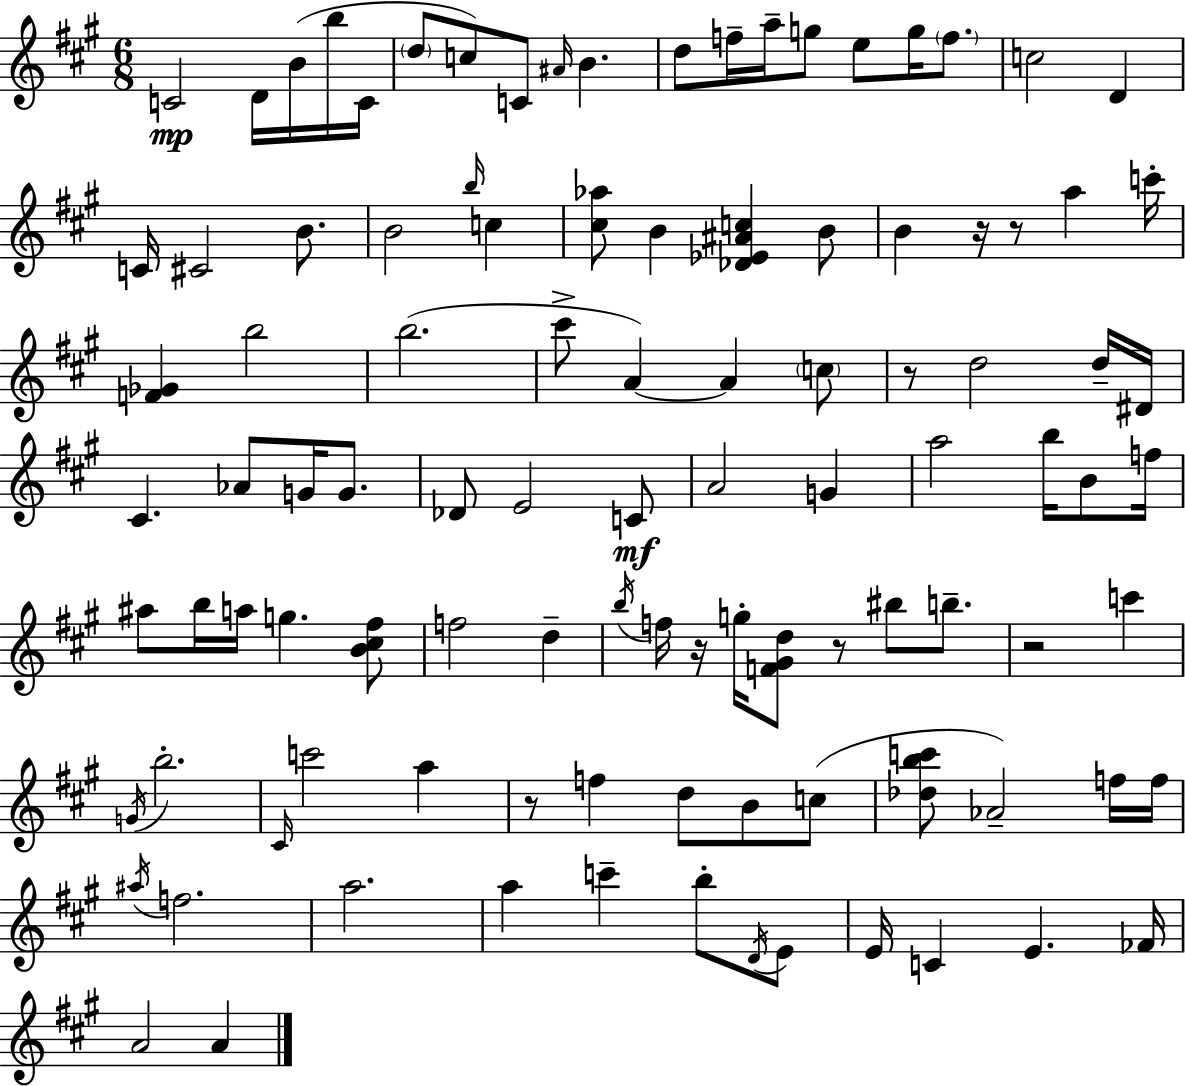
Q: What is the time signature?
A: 6/8